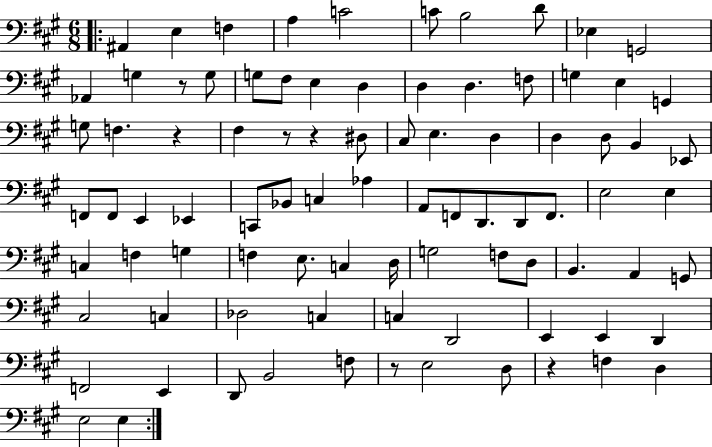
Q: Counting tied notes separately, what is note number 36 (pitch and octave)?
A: F2